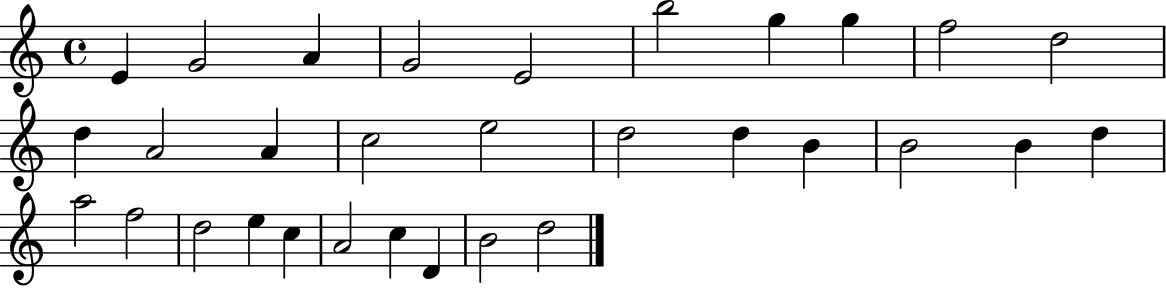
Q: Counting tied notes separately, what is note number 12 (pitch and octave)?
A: A4